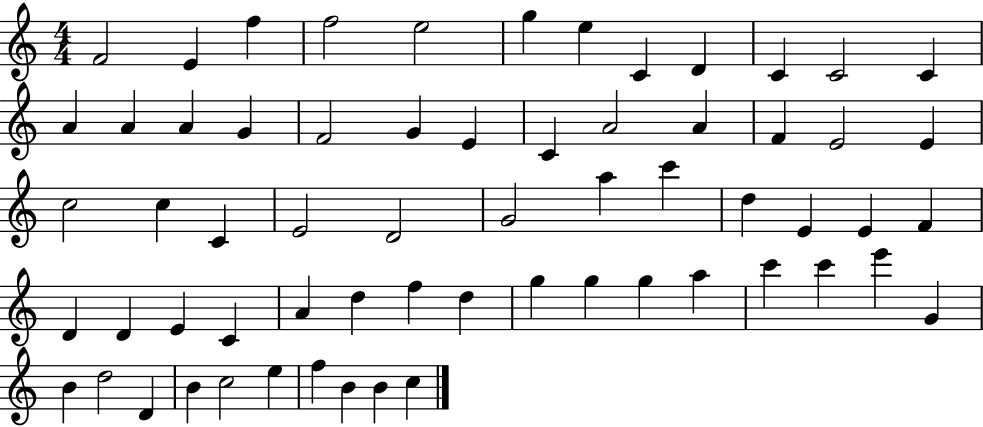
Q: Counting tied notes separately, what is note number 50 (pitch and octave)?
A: C6